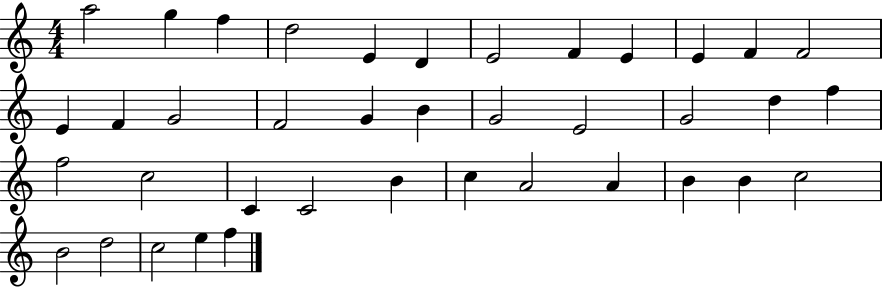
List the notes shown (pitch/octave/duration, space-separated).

A5/h G5/q F5/q D5/h E4/q D4/q E4/h F4/q E4/q E4/q F4/q F4/h E4/q F4/q G4/h F4/h G4/q B4/q G4/h E4/h G4/h D5/q F5/q F5/h C5/h C4/q C4/h B4/q C5/q A4/h A4/q B4/q B4/q C5/h B4/h D5/h C5/h E5/q F5/q